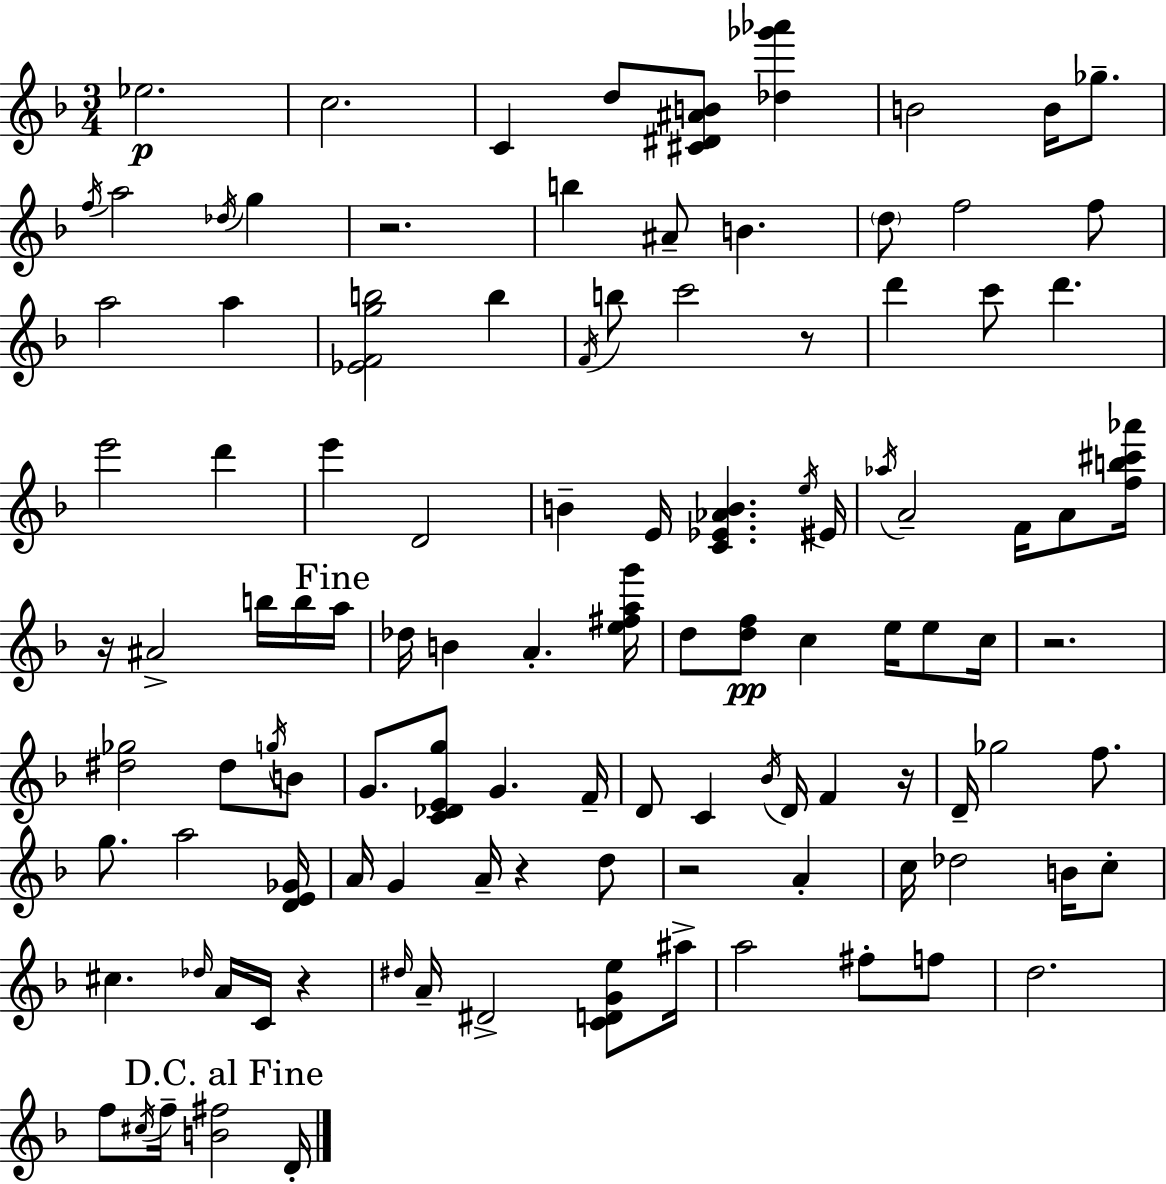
Eb5/h. C5/h. C4/q D5/e [C#4,D#4,A#4,B4]/e [Db5,Gb6,Ab6]/q B4/h B4/s Gb5/e. {F5/s} A5/h {Db5/s} G5/q R/h. B5/q A#4/e B4/q. D5/e F5/h F5/e A5/h A5/q [Eb4,F4,G5,B5]/h B5/q {F4/s} B5/e C6/h R/e D6/q C6/e D6/q. E6/h D6/q E6/q D4/h B4/q E4/s [C4,Eb4,Ab4,B4]/q. {E5/s} E#4/s {Ab5/s} A4/h F4/s A4/e [F5,B5,C#6,Ab6]/s R/s A#4/h B5/s B5/s A5/s Db5/s B4/q A4/q. [E5,F#5,A5,G6]/s D5/e [D5,F5]/e C5/q E5/s E5/e C5/s R/h. [D#5,Gb5]/h D#5/e {G5/s} B4/e G4/e. [C4,Db4,E4,G5]/e G4/q. F4/s D4/e C4/q {Bb4/s} D4/s F4/q R/s D4/s Gb5/h F5/e. G5/e. A5/h [D4,E4,Gb4]/s A4/s G4/q A4/s R/q D5/e R/h A4/q C5/s Db5/h B4/s C5/e C#5/q. {Db5/s} A4/s C4/s R/q {D#5/s} A4/s D#4/h [C4,D4,G4,E5]/e A#5/s A5/h F#5/e F5/e D5/h. F5/e {C#5/s} F5/s [B4,F#5]/h D4/s